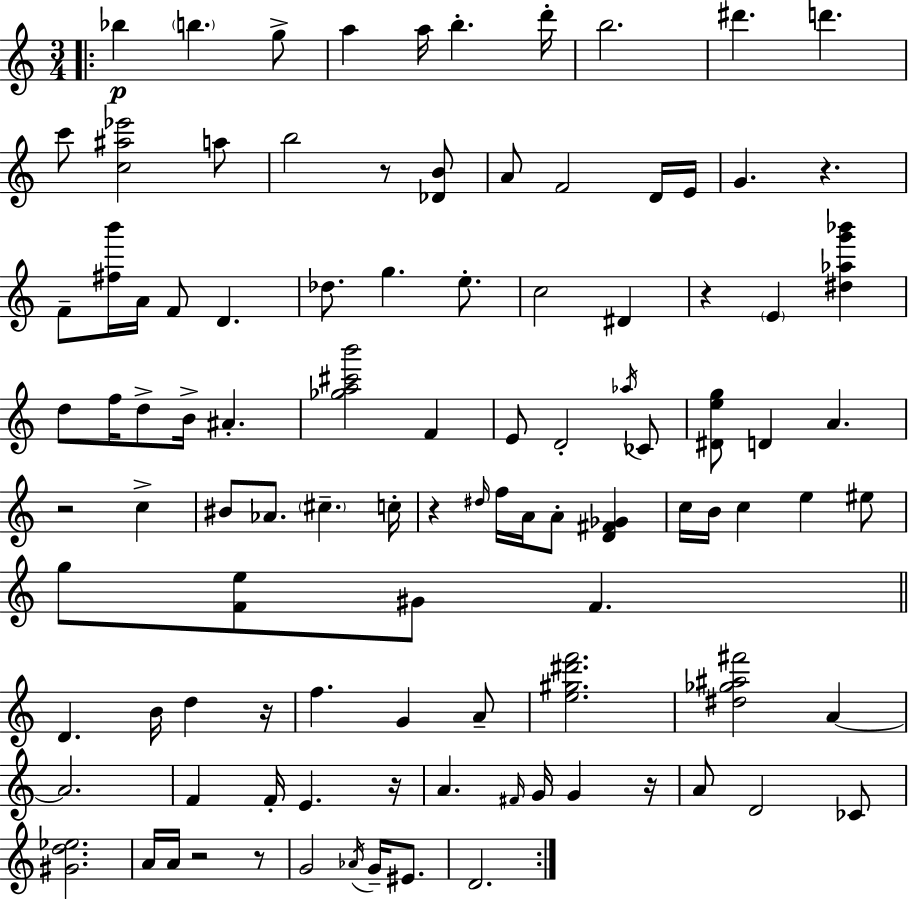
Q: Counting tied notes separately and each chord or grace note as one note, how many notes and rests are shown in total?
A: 103